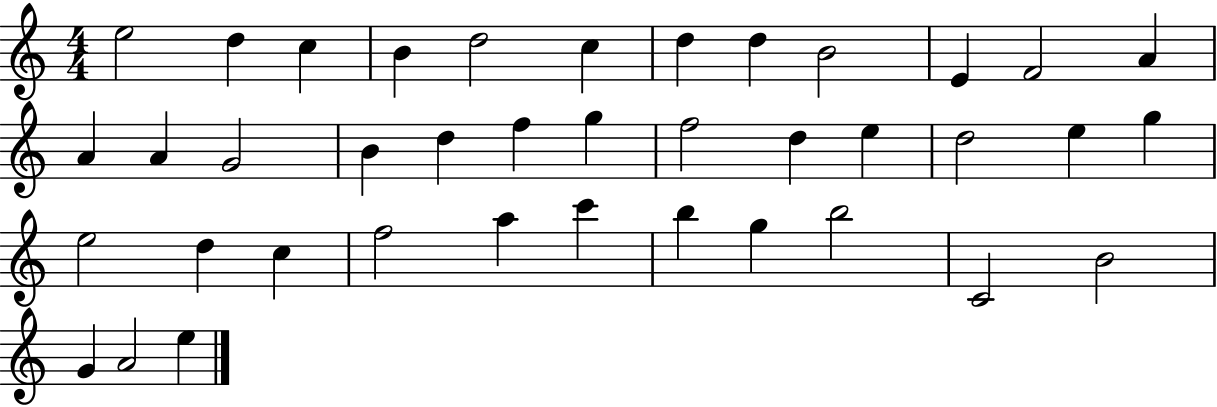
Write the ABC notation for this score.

X:1
T:
M:4/4
L:1/8
K:C
e4 d2 c2 | B2 d4 c2 | d2 d2 B4 | E2 F4 A2 |
A2 A2 G4 | B2 d2 f2 g2 | f4 d2 e2 | d4 e2 g2 |
e4 d2 c2 | f4 a2 c'2 | b2 g2 b4 | C4 B4 |
G2 A4 e2 |]